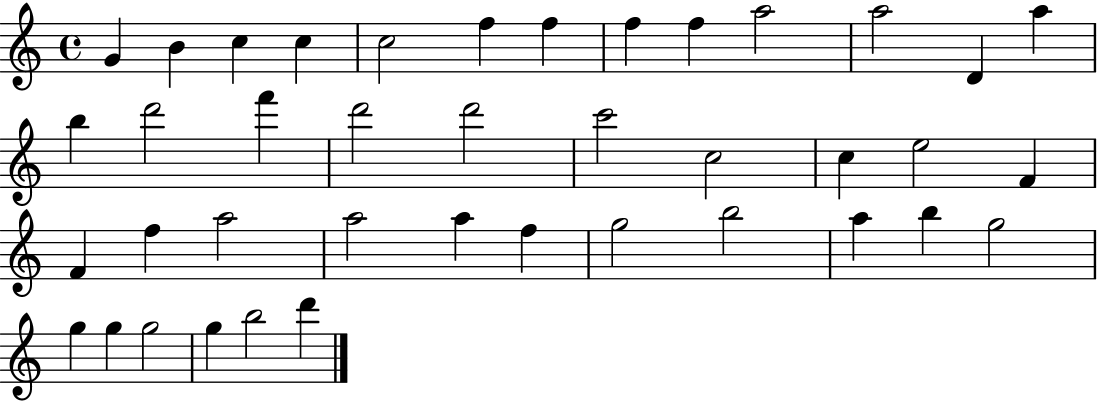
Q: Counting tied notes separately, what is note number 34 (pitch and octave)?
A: G5